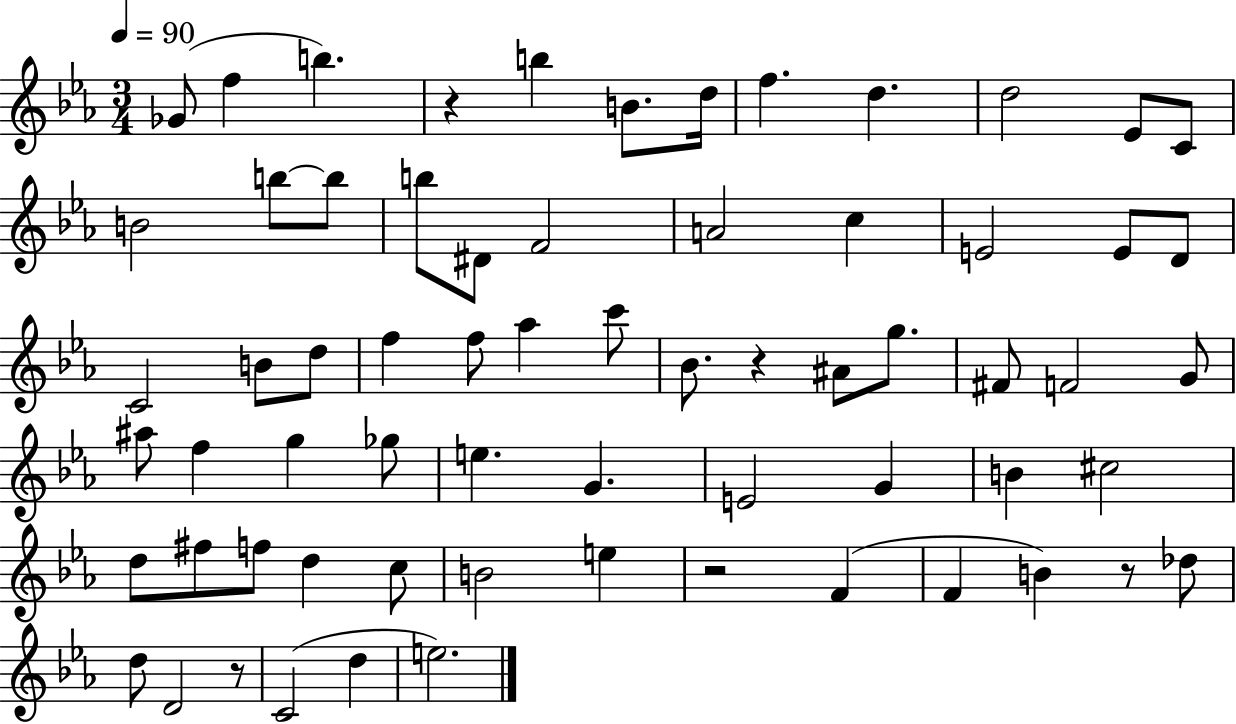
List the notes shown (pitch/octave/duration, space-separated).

Gb4/e F5/q B5/q. R/q B5/q B4/e. D5/s F5/q. D5/q. D5/h Eb4/e C4/e B4/h B5/e B5/e B5/e D#4/e F4/h A4/h C5/q E4/h E4/e D4/e C4/h B4/e D5/e F5/q F5/e Ab5/q C6/e Bb4/e. R/q A#4/e G5/e. F#4/e F4/h G4/e A#5/e F5/q G5/q Gb5/e E5/q. G4/q. E4/h G4/q B4/q C#5/h D5/e F#5/e F5/e D5/q C5/e B4/h E5/q R/h F4/q F4/q B4/q R/e Db5/e D5/e D4/h R/e C4/h D5/q E5/h.